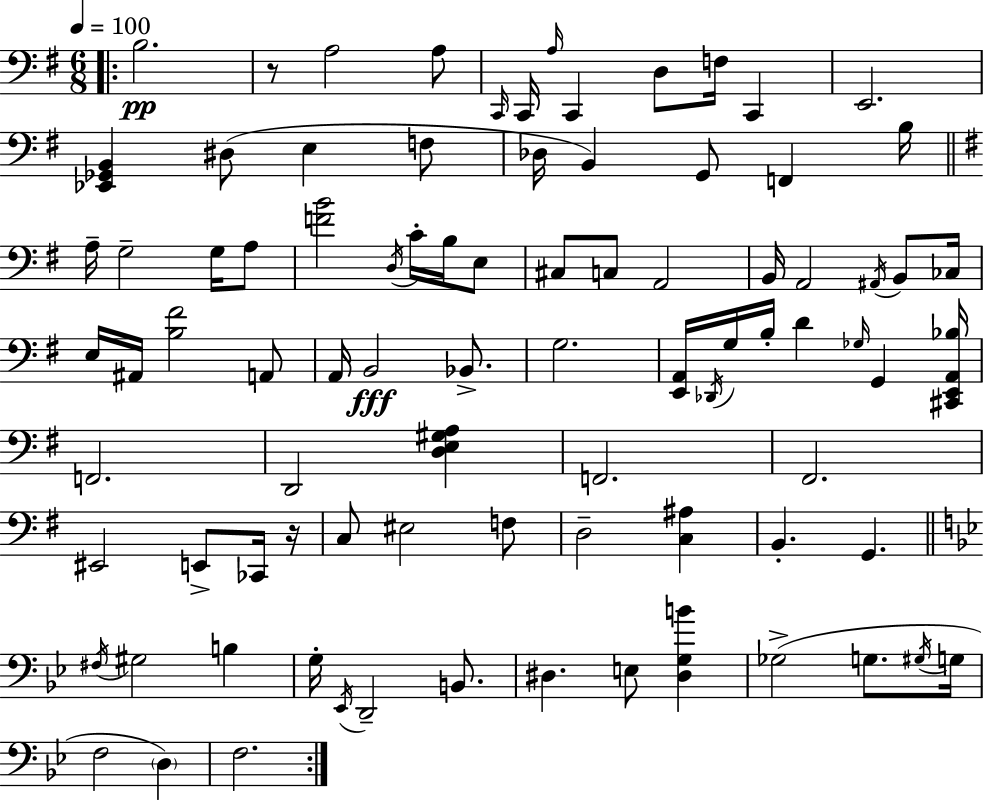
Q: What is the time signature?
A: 6/8